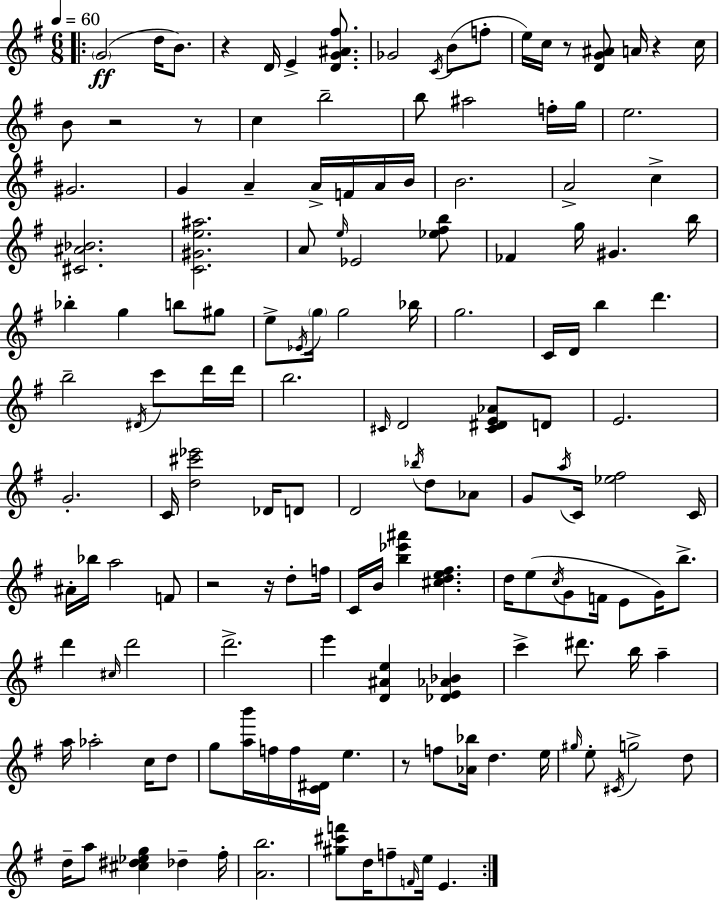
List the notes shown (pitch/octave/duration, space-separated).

G4/h D5/s B4/e. R/q D4/s E4/q [D4,G4,A#4,F#5]/e. Gb4/h {C4/s} B4/e F5/e E5/s C5/s R/e [D4,G4,A#4]/e A4/s R/q C5/s B4/e R/h R/e C5/q B5/h B5/e A#5/h F5/s G5/s E5/h. G#4/h. G4/q A4/q A4/s F4/s A4/s B4/s B4/h. A4/h C5/q [C#4,A#4,Bb4]/h. [C4,G#4,E5,A#5]/h. A4/e {E5/s} Eb4/h [Eb5,F#5,B5]/e Fb4/q G5/s G#4/q. B5/s Bb5/q G5/q B5/e G#5/e E5/e {Eb4/s} G5/s G5/h Bb5/s G5/h. C4/s D4/s B5/q D6/q. B5/h {D#4/s} C6/e D6/s D6/s B5/h. {C#4/s} D4/h [C#4,D#4,E4,Ab4]/e D4/e E4/h. G4/h. C4/s [D5,C#6,Eb6]/h Db4/s D4/e D4/h {Bb5/s} D5/e Ab4/e G4/e {A5/s} C4/s [Eb5,F#5]/h C4/s A#4/s Bb5/s A5/h F4/e R/h R/s D5/e F5/s C4/s B4/s [B5,Eb6,A#6]/q [C#5,D5,E5,F#5]/q. D5/s E5/e {C5/s} G4/e F4/s E4/e G4/s B5/e. D6/q {C#5/s} D6/h D6/h. E6/q [D4,A#4,E5]/q [Db4,E4,Ab4,Bb4]/q C6/q D#6/e. B5/s A5/q A5/s Ab5/h C5/s D5/e G5/e [A5,B6]/s F5/s F5/s [C4,D#4]/s E5/q. R/e F5/e [Ab4,Bb5]/s D5/q. E5/s {G#5/s} E5/e {C#4/s} G5/h D5/e D5/s A5/e [C#5,D#5,Eb5,G5]/q Db5/q F#5/s [A4,B5]/h. [G#5,C#6,F6]/e D5/s F5/e {F4/s} E5/s E4/q.